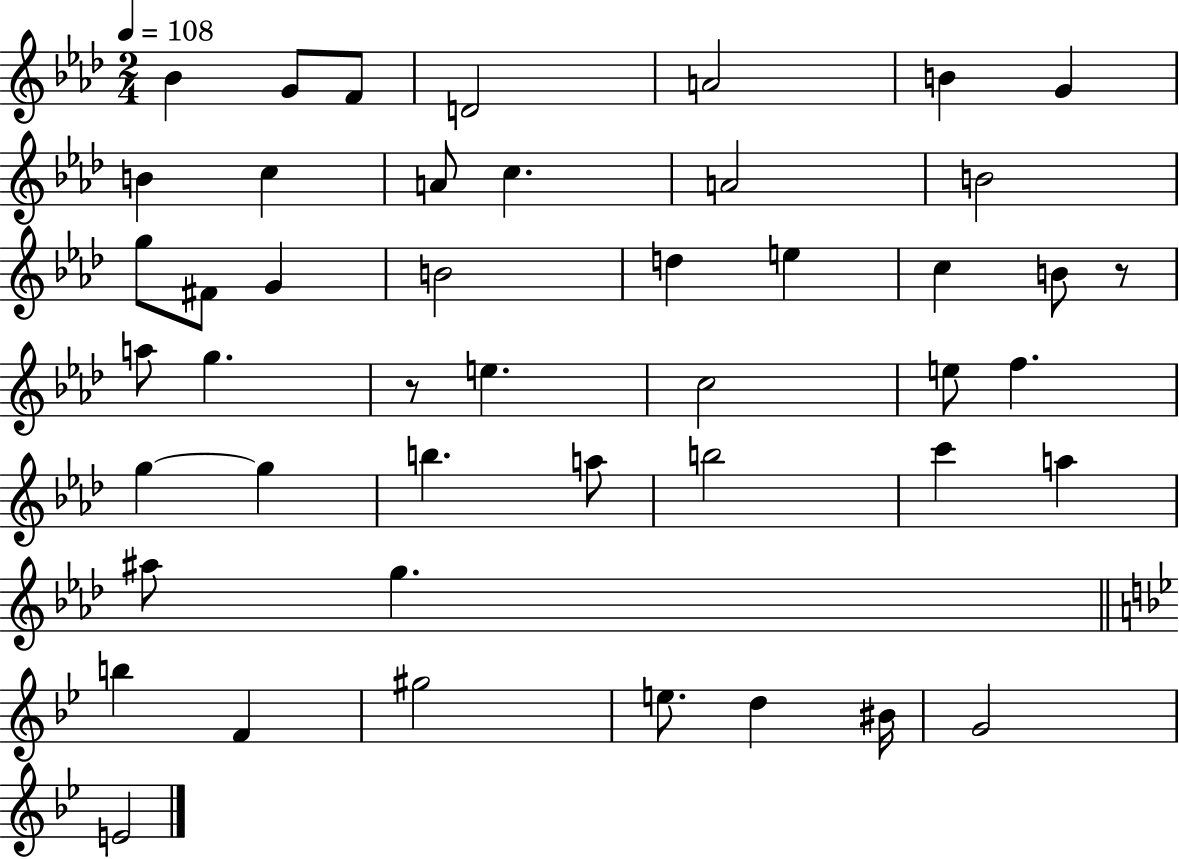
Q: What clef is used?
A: treble